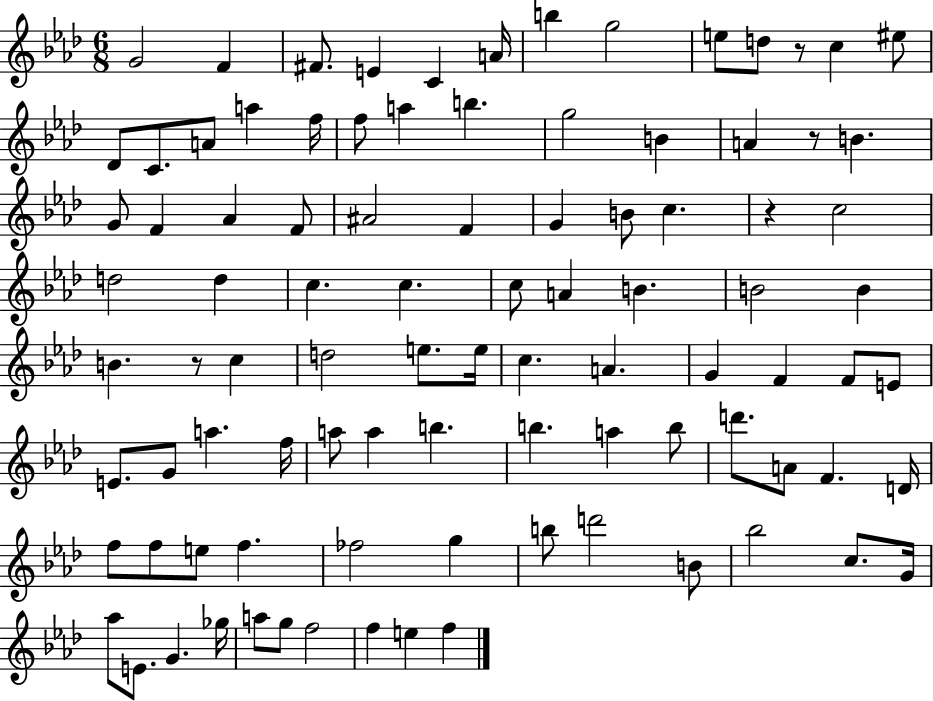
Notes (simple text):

G4/h F4/q F#4/e. E4/q C4/q A4/s B5/q G5/h E5/e D5/e R/e C5/q E#5/e Db4/e C4/e. A4/e A5/q F5/s F5/e A5/q B5/q. G5/h B4/q A4/q R/e B4/q. G4/e F4/q Ab4/q F4/e A#4/h F4/q G4/q B4/e C5/q. R/q C5/h D5/h D5/q C5/q. C5/q. C5/e A4/q B4/q. B4/h B4/q B4/q. R/e C5/q D5/h E5/e. E5/s C5/q. A4/q. G4/q F4/q F4/e E4/e E4/e. G4/e A5/q. F5/s A5/e A5/q B5/q. B5/q. A5/q B5/e D6/e. A4/e F4/q. D4/s F5/e F5/e E5/e F5/q. Fb5/h G5/q B5/e D6/h B4/e Bb5/h C5/e. G4/s Ab5/e E4/e. G4/q. Gb5/s A5/e G5/e F5/h F5/q E5/q F5/q